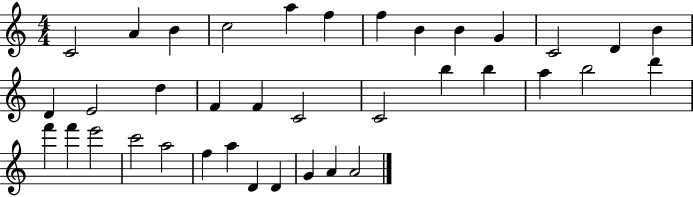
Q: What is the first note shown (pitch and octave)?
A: C4